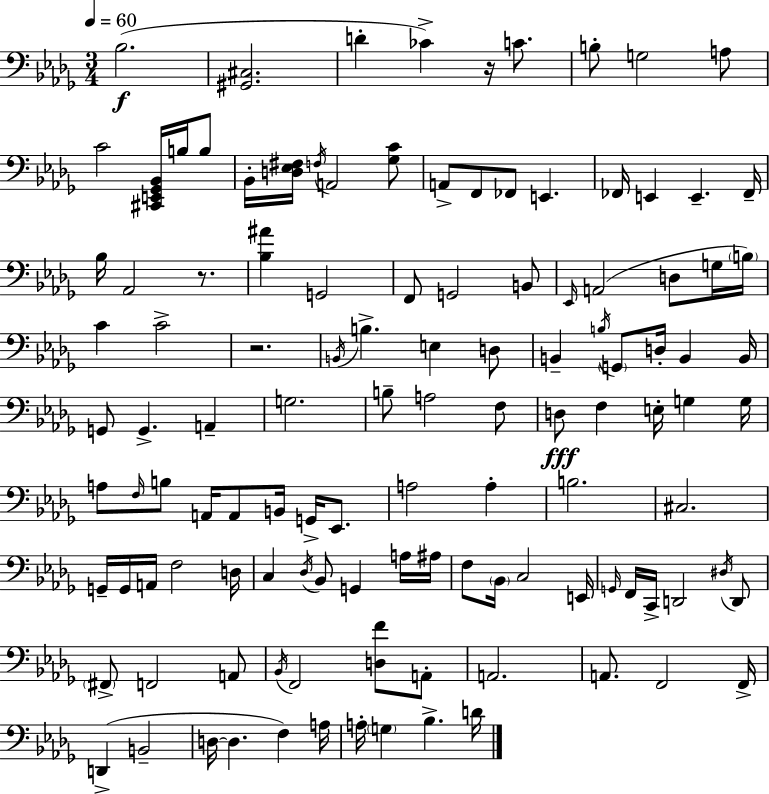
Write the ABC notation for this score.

X:1
T:
M:3/4
L:1/8
Q:1/4=60
K:Bbm clef=bass
(!f!B,6 | [^G,,^C,]6 | .=D2 !accent!_C2) z/2 =C3/2 | .=B, =G,4 =A, |
C4 [^C,,=E,,G,,B,,]/2 =B,/2 =B, | .B,,/2 [=D,E,^F,]/2 {/=F,/2} =A,,4 [G,C] | !accent!=A,, F,, _F,, =E,,3 | _F,,/2 =E,,2 !tenuto!=E,,3 !tenuto!_F,,/2 |
B,/2 A,,4 z3/2 | [B,^A]2 =G,,4 | F,, =G,,4 =B,, | {E,,/2} (=A,,4 =D, =G,/2 =B,/2) |
C2 !accent!C4 | z6 | {/=B,,/2} !accent!=B,3 =E,2 =D, | !tenuto!=B,,2 {/=B,/2} =G,, .=D,/2 =B,,2 =B,,/2 |
=G,, !accent!=G,,3 !tenuto!=A,,2 | =G,6 | !tenuto!=B, =A,4 F, | !fff!=D, F,2 .=E,/2 =G,2 =G,/2 |
=A, {F,/2} =B, =A,,/2 =A,, =B,,/2 !accent!=G,,/2 E,,3/2 | =A,4 .=A,2 | =B,6 | ^C,6 |
!tenuto!=G,,/2 =G,,/2 =A,,/2 F,4 =D,/2 | C,2 {/D,/2} B,, =G,,2 =A,/2 ^A,/2 | F, B,,/2 C,4 =E,,/2 | {=G,,/2} F,,/2 !accent!C,,/2 =D,,4 {/^D,/2} =D,, |
!accent!^F,, =F,,4 =A,, | {/B,,/2} F,,4 [=D,F] .=A,, | =A,,6 | =A,,3/2 F,,4 !accent!F,,/2 |
(!accent!=D,,2 !tenuto!=B,,4 | =D,/2- =D,3 F,2) =A,/2 | .=A,/2 =G,2 !accent!B,3 =D/2 |]